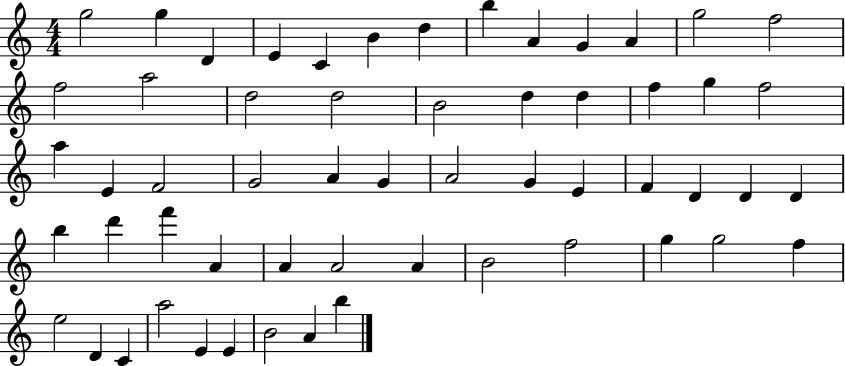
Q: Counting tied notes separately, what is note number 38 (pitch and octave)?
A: D6